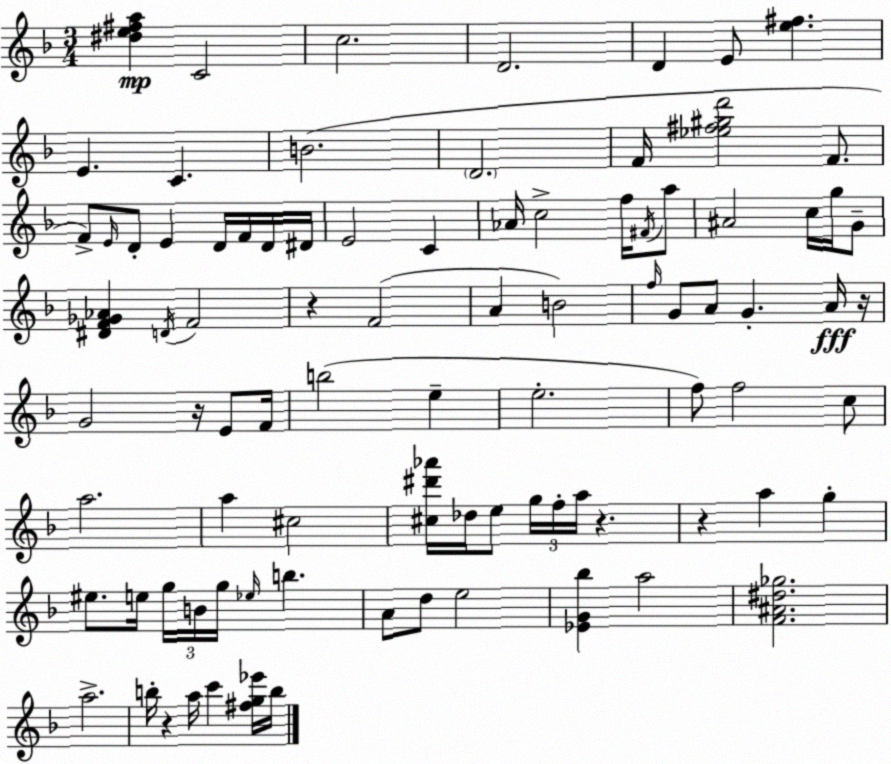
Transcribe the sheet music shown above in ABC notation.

X:1
T:
M:3/4
L:1/8
K:F
!mp![^de^fa]2 C4 | c6 | D6 | D2 E [e^f]3 |
E3 C3 | (=B6 | D6 | F/2 [_e^f^gd']4 =F3/2 |
!accent!F) {E/2} .D E2 D/2 F/2 D/2 ^D/2 | E4 C2 | _A/2 !accent!c4 f/2 {/^F/2} =a | ^A4 c/2 g/2 !tenuto!G |
[^DF_G_A]2 {/=D/2} F4 | z2 (F4 | A2 =B4) | {f/2} G A .G3 !fff!A/2 z/2 |
G4 z/2 E F/2 | (=b4 !tenuto!e2 | .e6 | f) f4 c |
a6 | a2 ^c4 | [^c^d'_a']/2 _d/2 e (3g/2 .f/2 =a/2 z3 | z2 a2 .g2 |
^e3/2 =e/2 (3g/2 =B/2 g/2 {_e/2} =b3 | A d e4 | [_EGb]2 a4 | [F^A^d_g]6 |
!accent!a6 | .=b/2 z2 a/2 c'2 [^fg_e']/2 =b/2 |]